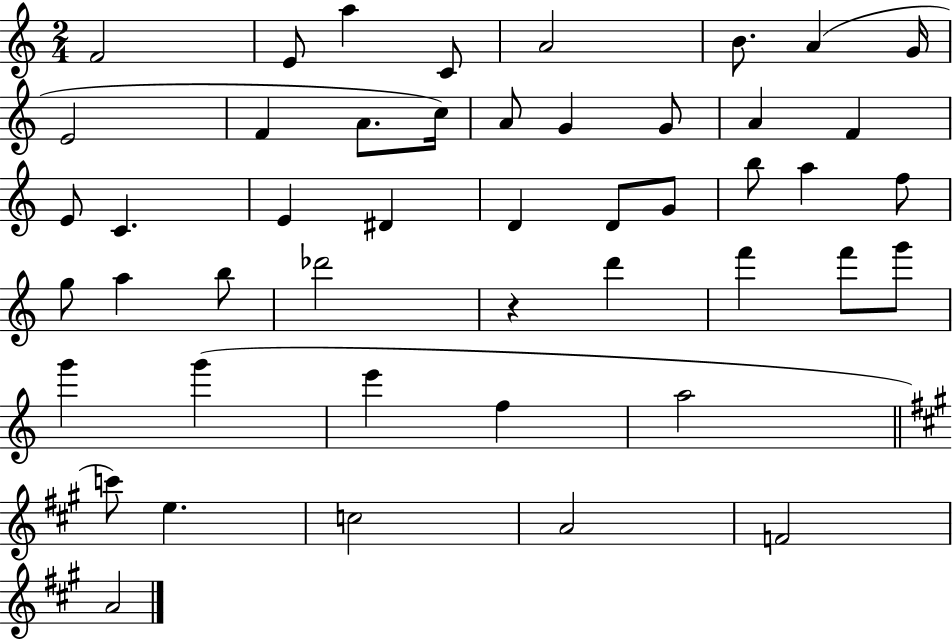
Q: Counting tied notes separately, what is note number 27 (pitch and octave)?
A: F5